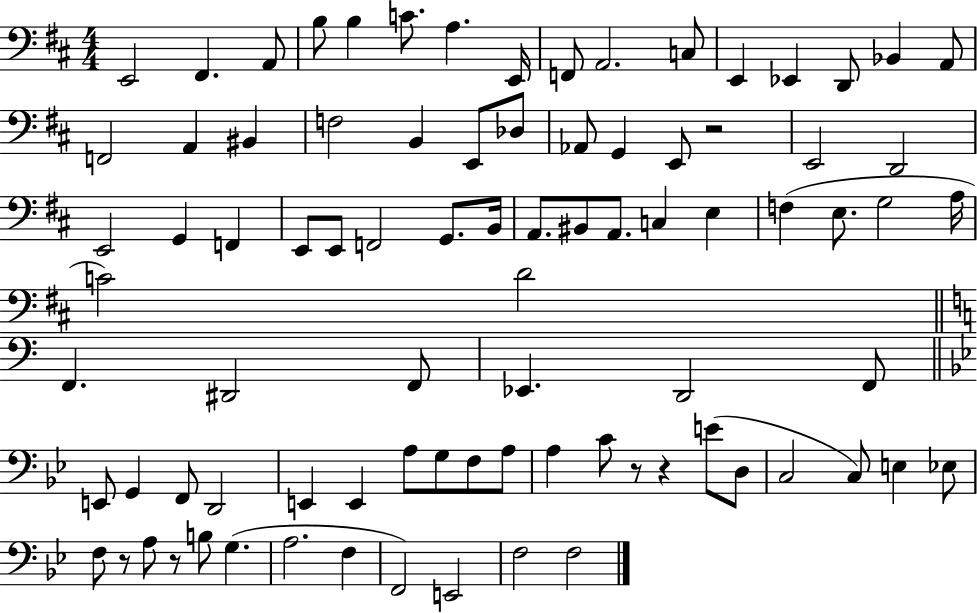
X:1
T:
M:4/4
L:1/8
K:D clef=bass
E,,4 F,,3 A,, | B, B,2 =C3/2 A,3 E,,/2 | =F,, A,,6 =C, | E,,2 _E,,2 D,, _B,,2 A,, |
=F,,4 A,,2 ^B,,2 | =F,4 B,,2 E,, _D, | _A,, G,,2 E,, z4 | E,,4 D,,4 |
E,,4 G,,2 =F,,2 | E,, E,, =F,,4 G,,3/2 B,,/2 | A,,3/2 ^B,, A,,3/2 =C,2 E,2 | (=F,2 E,3/2 G,4 A,/2 |
=C4) D4 ||
K:C clef=bass
F,,3 ^D,,4 F,, | _E,,3 D,,4 F,, ||
K:Gm clef=bass
=E,, G,,2 F,, D,,4 | =E,,2 =E,,2 A, G, F, A, | A,2 C z z2 (=E D, | C,4 C,) =E,2 _E, |
F, z A, z =B, (G,3 | A,6 F,2 | F,,4) =E,,4 | F,4 F,4 |]